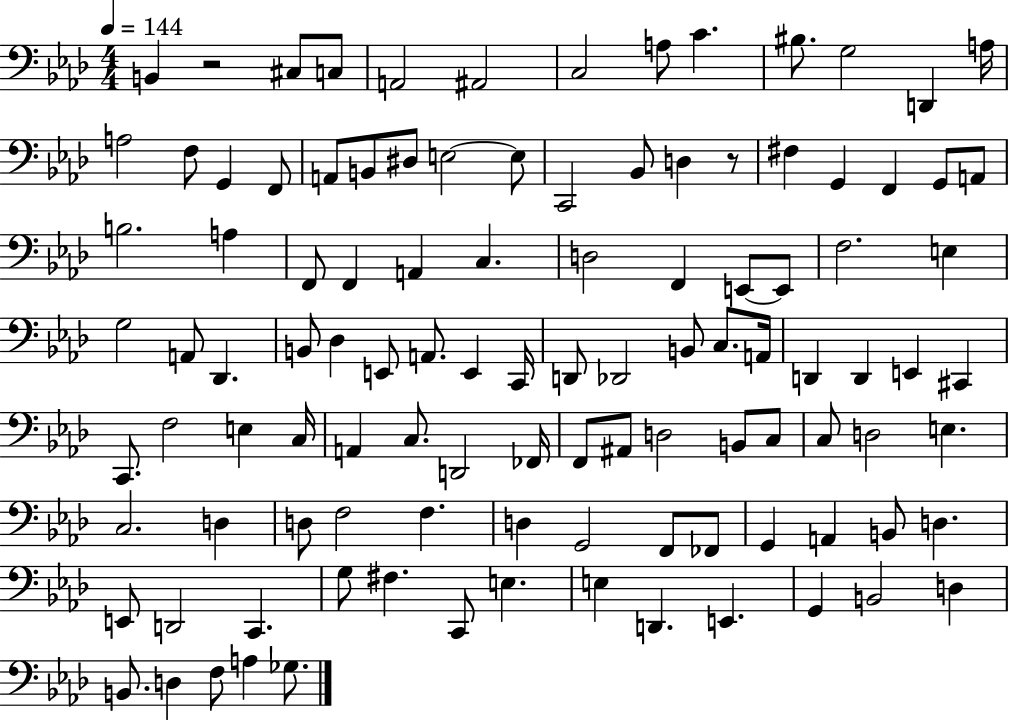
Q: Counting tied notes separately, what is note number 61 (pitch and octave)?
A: F3